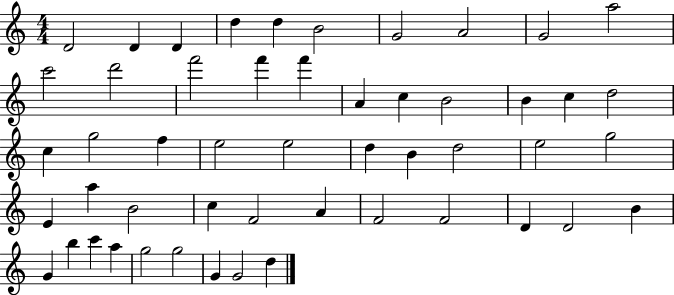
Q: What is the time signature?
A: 4/4